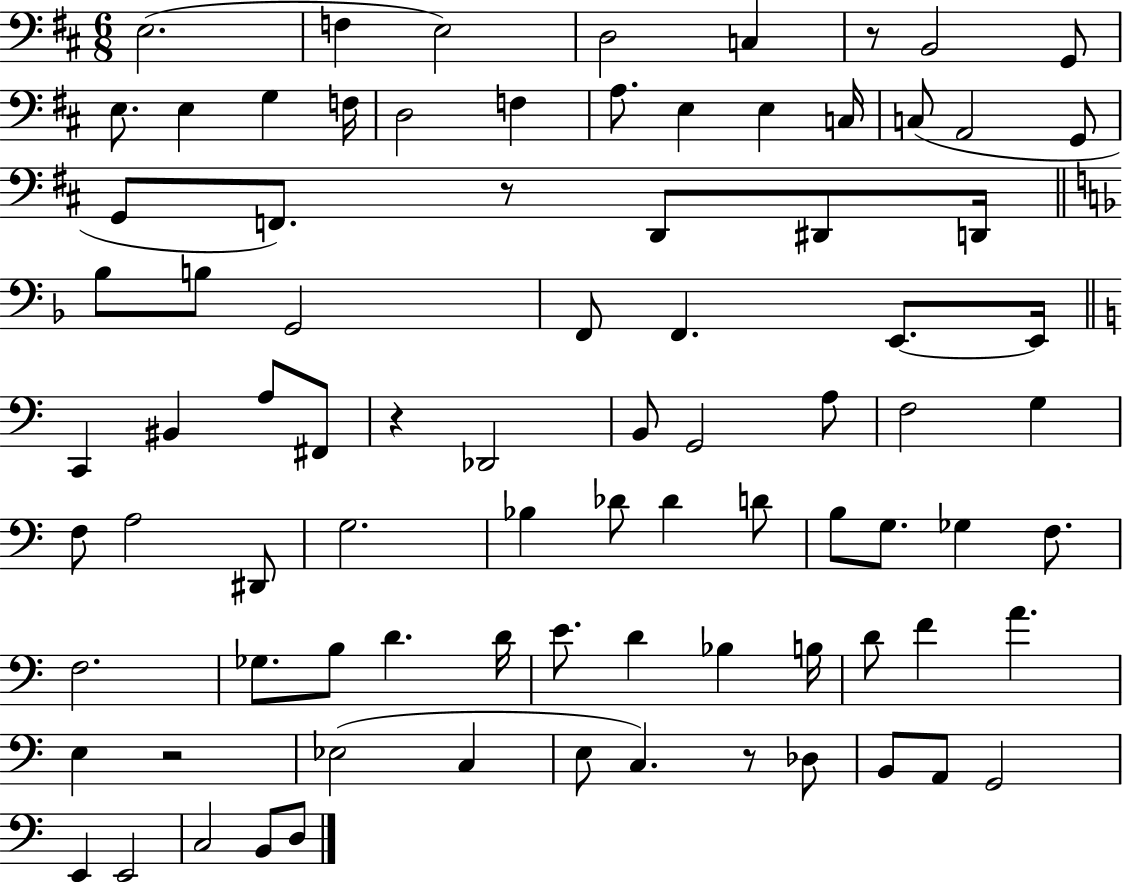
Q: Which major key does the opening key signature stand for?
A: D major